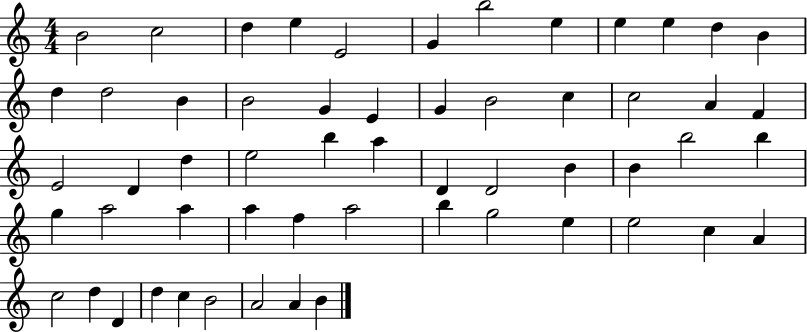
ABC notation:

X:1
T:
M:4/4
L:1/8
K:C
B4 c4 | d2 e2 E4 | G2 b4 e2 | e2 e2 d2 B2 |
d2 d4 B2 | B4 G2 E2 | G2 B4 c2 | c4 A2 F2 |
E4 D2 d2 | e4 b2 a2 | D2 D4 B2 | B2 b4 b2 |
g2 a4 a2 | a2 f2 a4 | b2 g4 e2 | e4 c2 A2 |
c4 d2 D2 | d2 c2 B4 | A4 A2 B2 |]